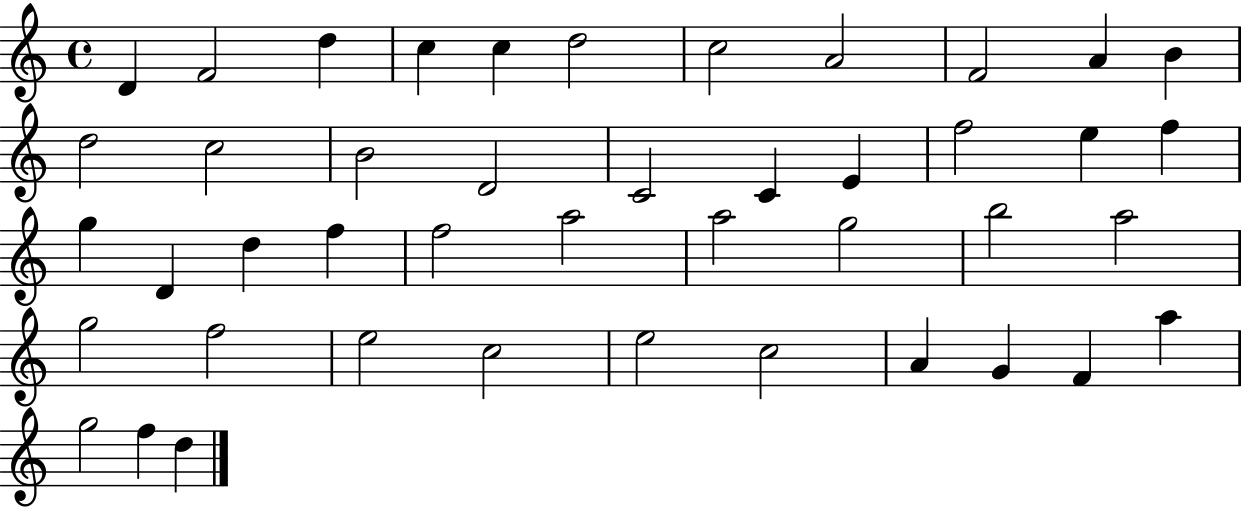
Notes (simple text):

D4/q F4/h D5/q C5/q C5/q D5/h C5/h A4/h F4/h A4/q B4/q D5/h C5/h B4/h D4/h C4/h C4/q E4/q F5/h E5/q F5/q G5/q D4/q D5/q F5/q F5/h A5/h A5/h G5/h B5/h A5/h G5/h F5/h E5/h C5/h E5/h C5/h A4/q G4/q F4/q A5/q G5/h F5/q D5/q